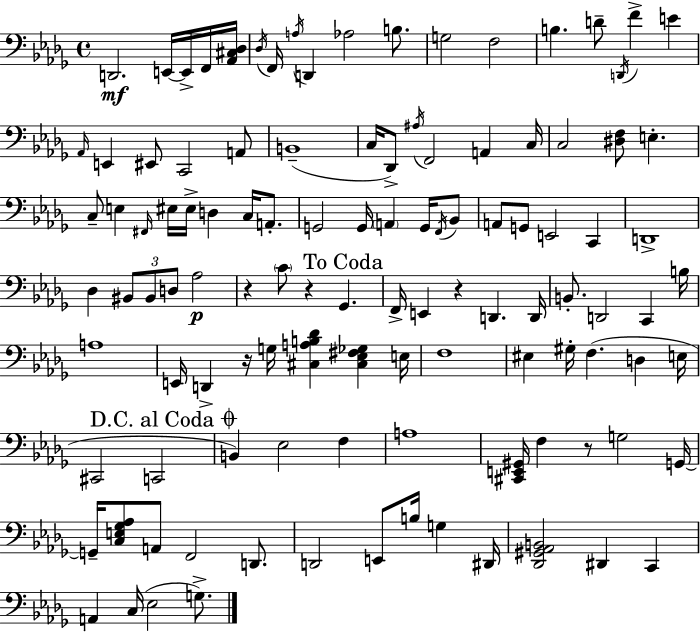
D2/h. E2/s E2/s F2/s [Ab2,C#3,Db3]/s {Db3/s} F2/s {A3/s} D2/q Ab3/h B3/e. G3/h F3/h B3/q. D4/e {D2/s} F4/q E4/q {Ab2/s} E2/q E#2/e C2/h A2/e B2/w C3/s Db2/e {A#3/s} F2/h A2/q C3/s C3/h [D#3,F3]/e E3/q. C3/e E3/q {F#2/s} E#3/s E#3/s D3/q C3/s A2/e. G2/h G2/s A2/q G2/s {F2/s} Bb2/e A2/e G2/e E2/h C2/q D2/w Db3/q 3(B#2/e B#2/e D3/e) Ab3/h R/q C4/e R/q Gb2/q. F2/s E2/q R/q D2/q. D2/s B2/e. D2/h C2/q B3/s A3/w E2/s D2/q R/s G3/s [C#3,A3,B3,Db4]/q [C#3,Eb3,F#3,Gb3]/q E3/s F3/w E#3/q G#3/s F3/q. D3/q E3/s C#2/h C2/h B2/q Eb3/h F3/q A3/w [C#2,E2,G#2]/s F3/q R/e G3/h G2/s G2/s [C3,E3,Gb3,Ab3]/e A2/e F2/h D2/e. D2/h E2/e B3/s G3/q D#2/s [Db2,G#2,Ab2,B2]/h D#2/q C2/q A2/q C3/s Eb3/h G3/e.